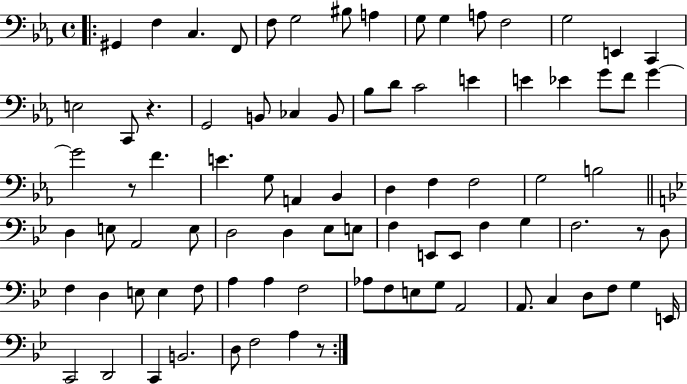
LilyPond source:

{
  \clef bass
  \time 4/4
  \defaultTimeSignature
  \key ees \major
  \repeat volta 2 { \bar ".|:" gis,4 f4 c4. f,8 | f8 g2 bis8 a4 | g8 g4 a8 f2 | g2 e,4 c,4 | \break e2 c,8 r4. | g,2 b,8 ces4 b,8 | bes8 d'8 c'2 e'4 | e'4 ees'4 g'8 f'8 g'4~ | \break g'2 r8 f'4. | e'4. g8 a,4 bes,4 | d4 f4 f2 | g2 b2 | \break \bar "||" \break \key bes \major d4 e8 a,2 e8 | d2 d4 ees8 e8 | f4 e,8 e,8 f4 g4 | f2. r8 d8 | \break f4 d4 e8 e4 f8 | a4 a4 f2 | aes8 f8 e8 g8 a,2 | a,8. c4 d8 f8 g4 e,16 | \break c,2 d,2 | c,4 b,2. | d8 f2 a4 r8 | }
}